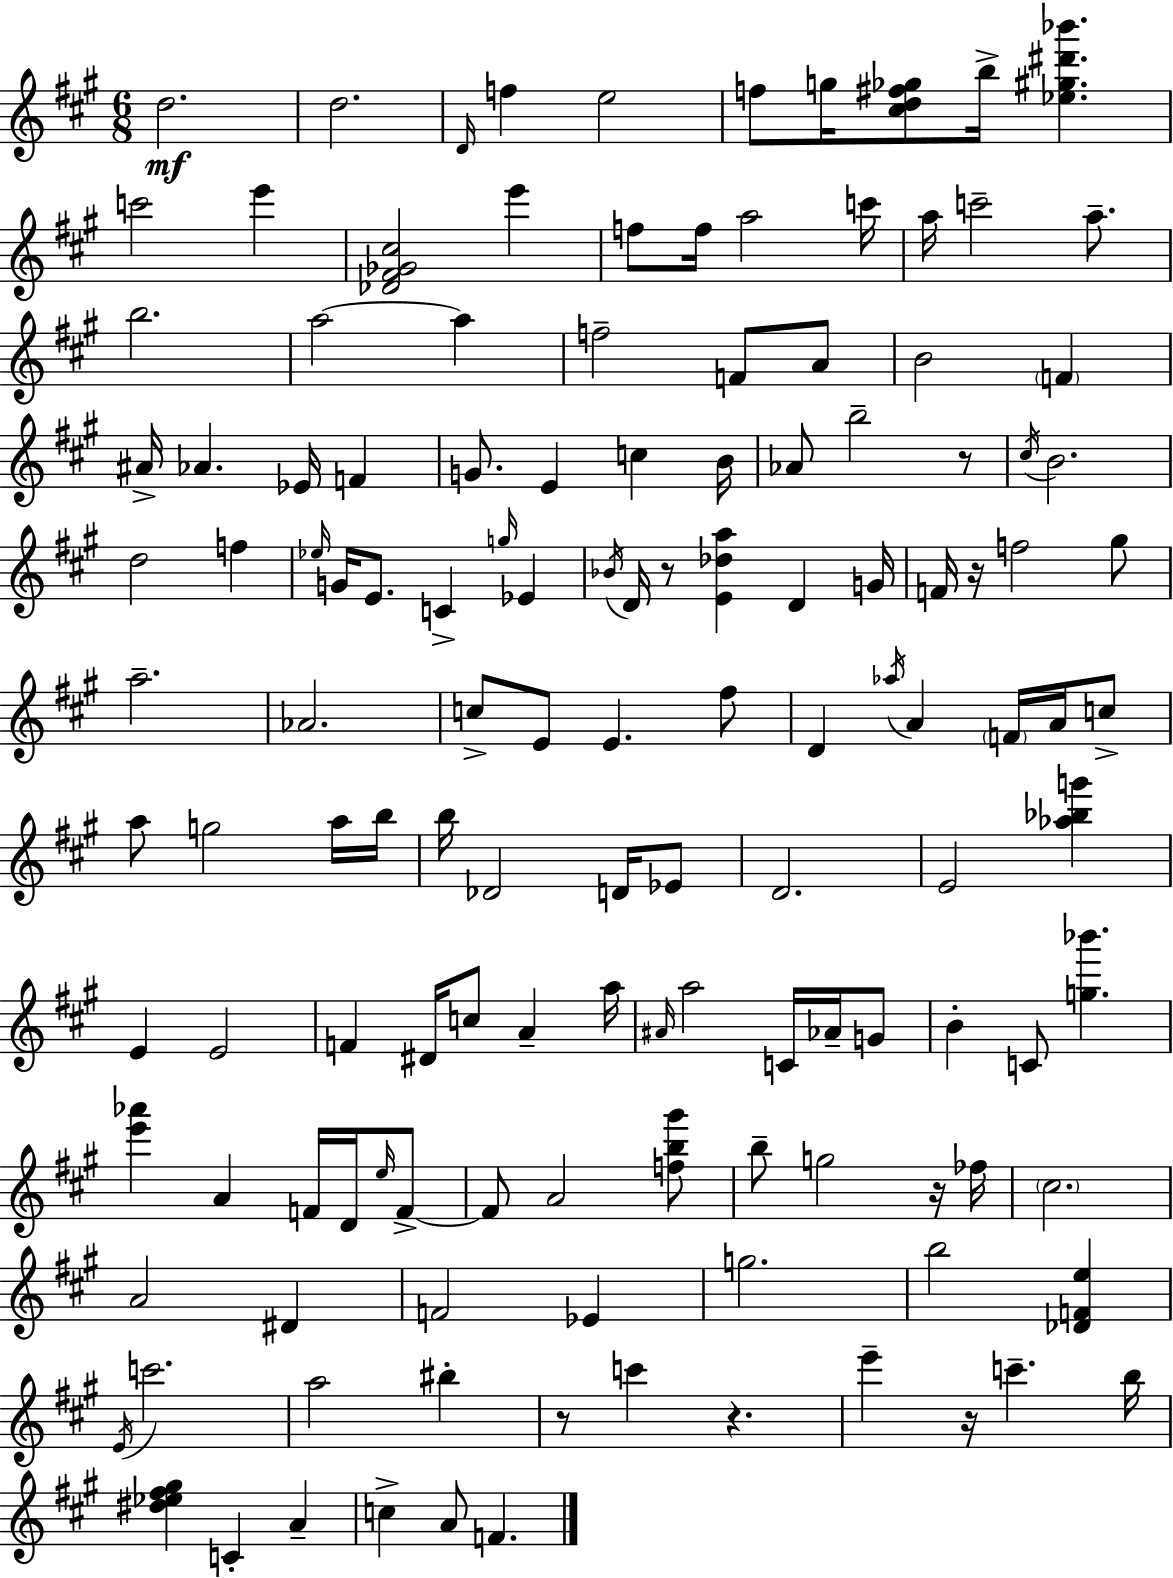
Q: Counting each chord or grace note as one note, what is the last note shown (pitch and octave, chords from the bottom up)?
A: F4